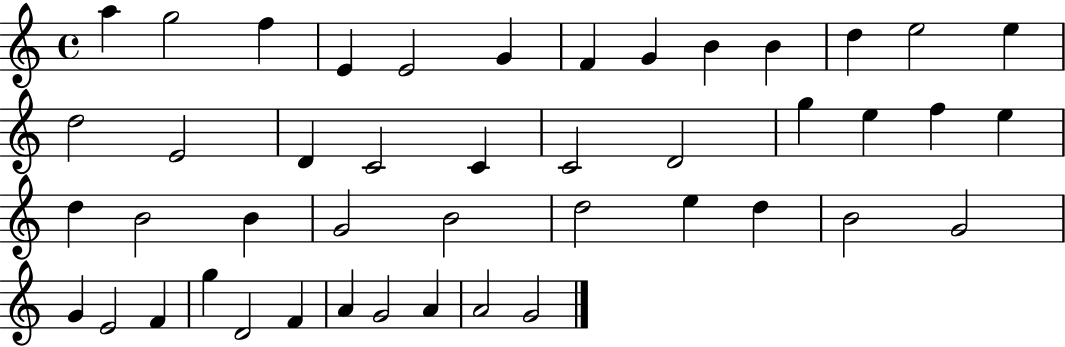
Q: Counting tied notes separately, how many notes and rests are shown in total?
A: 45